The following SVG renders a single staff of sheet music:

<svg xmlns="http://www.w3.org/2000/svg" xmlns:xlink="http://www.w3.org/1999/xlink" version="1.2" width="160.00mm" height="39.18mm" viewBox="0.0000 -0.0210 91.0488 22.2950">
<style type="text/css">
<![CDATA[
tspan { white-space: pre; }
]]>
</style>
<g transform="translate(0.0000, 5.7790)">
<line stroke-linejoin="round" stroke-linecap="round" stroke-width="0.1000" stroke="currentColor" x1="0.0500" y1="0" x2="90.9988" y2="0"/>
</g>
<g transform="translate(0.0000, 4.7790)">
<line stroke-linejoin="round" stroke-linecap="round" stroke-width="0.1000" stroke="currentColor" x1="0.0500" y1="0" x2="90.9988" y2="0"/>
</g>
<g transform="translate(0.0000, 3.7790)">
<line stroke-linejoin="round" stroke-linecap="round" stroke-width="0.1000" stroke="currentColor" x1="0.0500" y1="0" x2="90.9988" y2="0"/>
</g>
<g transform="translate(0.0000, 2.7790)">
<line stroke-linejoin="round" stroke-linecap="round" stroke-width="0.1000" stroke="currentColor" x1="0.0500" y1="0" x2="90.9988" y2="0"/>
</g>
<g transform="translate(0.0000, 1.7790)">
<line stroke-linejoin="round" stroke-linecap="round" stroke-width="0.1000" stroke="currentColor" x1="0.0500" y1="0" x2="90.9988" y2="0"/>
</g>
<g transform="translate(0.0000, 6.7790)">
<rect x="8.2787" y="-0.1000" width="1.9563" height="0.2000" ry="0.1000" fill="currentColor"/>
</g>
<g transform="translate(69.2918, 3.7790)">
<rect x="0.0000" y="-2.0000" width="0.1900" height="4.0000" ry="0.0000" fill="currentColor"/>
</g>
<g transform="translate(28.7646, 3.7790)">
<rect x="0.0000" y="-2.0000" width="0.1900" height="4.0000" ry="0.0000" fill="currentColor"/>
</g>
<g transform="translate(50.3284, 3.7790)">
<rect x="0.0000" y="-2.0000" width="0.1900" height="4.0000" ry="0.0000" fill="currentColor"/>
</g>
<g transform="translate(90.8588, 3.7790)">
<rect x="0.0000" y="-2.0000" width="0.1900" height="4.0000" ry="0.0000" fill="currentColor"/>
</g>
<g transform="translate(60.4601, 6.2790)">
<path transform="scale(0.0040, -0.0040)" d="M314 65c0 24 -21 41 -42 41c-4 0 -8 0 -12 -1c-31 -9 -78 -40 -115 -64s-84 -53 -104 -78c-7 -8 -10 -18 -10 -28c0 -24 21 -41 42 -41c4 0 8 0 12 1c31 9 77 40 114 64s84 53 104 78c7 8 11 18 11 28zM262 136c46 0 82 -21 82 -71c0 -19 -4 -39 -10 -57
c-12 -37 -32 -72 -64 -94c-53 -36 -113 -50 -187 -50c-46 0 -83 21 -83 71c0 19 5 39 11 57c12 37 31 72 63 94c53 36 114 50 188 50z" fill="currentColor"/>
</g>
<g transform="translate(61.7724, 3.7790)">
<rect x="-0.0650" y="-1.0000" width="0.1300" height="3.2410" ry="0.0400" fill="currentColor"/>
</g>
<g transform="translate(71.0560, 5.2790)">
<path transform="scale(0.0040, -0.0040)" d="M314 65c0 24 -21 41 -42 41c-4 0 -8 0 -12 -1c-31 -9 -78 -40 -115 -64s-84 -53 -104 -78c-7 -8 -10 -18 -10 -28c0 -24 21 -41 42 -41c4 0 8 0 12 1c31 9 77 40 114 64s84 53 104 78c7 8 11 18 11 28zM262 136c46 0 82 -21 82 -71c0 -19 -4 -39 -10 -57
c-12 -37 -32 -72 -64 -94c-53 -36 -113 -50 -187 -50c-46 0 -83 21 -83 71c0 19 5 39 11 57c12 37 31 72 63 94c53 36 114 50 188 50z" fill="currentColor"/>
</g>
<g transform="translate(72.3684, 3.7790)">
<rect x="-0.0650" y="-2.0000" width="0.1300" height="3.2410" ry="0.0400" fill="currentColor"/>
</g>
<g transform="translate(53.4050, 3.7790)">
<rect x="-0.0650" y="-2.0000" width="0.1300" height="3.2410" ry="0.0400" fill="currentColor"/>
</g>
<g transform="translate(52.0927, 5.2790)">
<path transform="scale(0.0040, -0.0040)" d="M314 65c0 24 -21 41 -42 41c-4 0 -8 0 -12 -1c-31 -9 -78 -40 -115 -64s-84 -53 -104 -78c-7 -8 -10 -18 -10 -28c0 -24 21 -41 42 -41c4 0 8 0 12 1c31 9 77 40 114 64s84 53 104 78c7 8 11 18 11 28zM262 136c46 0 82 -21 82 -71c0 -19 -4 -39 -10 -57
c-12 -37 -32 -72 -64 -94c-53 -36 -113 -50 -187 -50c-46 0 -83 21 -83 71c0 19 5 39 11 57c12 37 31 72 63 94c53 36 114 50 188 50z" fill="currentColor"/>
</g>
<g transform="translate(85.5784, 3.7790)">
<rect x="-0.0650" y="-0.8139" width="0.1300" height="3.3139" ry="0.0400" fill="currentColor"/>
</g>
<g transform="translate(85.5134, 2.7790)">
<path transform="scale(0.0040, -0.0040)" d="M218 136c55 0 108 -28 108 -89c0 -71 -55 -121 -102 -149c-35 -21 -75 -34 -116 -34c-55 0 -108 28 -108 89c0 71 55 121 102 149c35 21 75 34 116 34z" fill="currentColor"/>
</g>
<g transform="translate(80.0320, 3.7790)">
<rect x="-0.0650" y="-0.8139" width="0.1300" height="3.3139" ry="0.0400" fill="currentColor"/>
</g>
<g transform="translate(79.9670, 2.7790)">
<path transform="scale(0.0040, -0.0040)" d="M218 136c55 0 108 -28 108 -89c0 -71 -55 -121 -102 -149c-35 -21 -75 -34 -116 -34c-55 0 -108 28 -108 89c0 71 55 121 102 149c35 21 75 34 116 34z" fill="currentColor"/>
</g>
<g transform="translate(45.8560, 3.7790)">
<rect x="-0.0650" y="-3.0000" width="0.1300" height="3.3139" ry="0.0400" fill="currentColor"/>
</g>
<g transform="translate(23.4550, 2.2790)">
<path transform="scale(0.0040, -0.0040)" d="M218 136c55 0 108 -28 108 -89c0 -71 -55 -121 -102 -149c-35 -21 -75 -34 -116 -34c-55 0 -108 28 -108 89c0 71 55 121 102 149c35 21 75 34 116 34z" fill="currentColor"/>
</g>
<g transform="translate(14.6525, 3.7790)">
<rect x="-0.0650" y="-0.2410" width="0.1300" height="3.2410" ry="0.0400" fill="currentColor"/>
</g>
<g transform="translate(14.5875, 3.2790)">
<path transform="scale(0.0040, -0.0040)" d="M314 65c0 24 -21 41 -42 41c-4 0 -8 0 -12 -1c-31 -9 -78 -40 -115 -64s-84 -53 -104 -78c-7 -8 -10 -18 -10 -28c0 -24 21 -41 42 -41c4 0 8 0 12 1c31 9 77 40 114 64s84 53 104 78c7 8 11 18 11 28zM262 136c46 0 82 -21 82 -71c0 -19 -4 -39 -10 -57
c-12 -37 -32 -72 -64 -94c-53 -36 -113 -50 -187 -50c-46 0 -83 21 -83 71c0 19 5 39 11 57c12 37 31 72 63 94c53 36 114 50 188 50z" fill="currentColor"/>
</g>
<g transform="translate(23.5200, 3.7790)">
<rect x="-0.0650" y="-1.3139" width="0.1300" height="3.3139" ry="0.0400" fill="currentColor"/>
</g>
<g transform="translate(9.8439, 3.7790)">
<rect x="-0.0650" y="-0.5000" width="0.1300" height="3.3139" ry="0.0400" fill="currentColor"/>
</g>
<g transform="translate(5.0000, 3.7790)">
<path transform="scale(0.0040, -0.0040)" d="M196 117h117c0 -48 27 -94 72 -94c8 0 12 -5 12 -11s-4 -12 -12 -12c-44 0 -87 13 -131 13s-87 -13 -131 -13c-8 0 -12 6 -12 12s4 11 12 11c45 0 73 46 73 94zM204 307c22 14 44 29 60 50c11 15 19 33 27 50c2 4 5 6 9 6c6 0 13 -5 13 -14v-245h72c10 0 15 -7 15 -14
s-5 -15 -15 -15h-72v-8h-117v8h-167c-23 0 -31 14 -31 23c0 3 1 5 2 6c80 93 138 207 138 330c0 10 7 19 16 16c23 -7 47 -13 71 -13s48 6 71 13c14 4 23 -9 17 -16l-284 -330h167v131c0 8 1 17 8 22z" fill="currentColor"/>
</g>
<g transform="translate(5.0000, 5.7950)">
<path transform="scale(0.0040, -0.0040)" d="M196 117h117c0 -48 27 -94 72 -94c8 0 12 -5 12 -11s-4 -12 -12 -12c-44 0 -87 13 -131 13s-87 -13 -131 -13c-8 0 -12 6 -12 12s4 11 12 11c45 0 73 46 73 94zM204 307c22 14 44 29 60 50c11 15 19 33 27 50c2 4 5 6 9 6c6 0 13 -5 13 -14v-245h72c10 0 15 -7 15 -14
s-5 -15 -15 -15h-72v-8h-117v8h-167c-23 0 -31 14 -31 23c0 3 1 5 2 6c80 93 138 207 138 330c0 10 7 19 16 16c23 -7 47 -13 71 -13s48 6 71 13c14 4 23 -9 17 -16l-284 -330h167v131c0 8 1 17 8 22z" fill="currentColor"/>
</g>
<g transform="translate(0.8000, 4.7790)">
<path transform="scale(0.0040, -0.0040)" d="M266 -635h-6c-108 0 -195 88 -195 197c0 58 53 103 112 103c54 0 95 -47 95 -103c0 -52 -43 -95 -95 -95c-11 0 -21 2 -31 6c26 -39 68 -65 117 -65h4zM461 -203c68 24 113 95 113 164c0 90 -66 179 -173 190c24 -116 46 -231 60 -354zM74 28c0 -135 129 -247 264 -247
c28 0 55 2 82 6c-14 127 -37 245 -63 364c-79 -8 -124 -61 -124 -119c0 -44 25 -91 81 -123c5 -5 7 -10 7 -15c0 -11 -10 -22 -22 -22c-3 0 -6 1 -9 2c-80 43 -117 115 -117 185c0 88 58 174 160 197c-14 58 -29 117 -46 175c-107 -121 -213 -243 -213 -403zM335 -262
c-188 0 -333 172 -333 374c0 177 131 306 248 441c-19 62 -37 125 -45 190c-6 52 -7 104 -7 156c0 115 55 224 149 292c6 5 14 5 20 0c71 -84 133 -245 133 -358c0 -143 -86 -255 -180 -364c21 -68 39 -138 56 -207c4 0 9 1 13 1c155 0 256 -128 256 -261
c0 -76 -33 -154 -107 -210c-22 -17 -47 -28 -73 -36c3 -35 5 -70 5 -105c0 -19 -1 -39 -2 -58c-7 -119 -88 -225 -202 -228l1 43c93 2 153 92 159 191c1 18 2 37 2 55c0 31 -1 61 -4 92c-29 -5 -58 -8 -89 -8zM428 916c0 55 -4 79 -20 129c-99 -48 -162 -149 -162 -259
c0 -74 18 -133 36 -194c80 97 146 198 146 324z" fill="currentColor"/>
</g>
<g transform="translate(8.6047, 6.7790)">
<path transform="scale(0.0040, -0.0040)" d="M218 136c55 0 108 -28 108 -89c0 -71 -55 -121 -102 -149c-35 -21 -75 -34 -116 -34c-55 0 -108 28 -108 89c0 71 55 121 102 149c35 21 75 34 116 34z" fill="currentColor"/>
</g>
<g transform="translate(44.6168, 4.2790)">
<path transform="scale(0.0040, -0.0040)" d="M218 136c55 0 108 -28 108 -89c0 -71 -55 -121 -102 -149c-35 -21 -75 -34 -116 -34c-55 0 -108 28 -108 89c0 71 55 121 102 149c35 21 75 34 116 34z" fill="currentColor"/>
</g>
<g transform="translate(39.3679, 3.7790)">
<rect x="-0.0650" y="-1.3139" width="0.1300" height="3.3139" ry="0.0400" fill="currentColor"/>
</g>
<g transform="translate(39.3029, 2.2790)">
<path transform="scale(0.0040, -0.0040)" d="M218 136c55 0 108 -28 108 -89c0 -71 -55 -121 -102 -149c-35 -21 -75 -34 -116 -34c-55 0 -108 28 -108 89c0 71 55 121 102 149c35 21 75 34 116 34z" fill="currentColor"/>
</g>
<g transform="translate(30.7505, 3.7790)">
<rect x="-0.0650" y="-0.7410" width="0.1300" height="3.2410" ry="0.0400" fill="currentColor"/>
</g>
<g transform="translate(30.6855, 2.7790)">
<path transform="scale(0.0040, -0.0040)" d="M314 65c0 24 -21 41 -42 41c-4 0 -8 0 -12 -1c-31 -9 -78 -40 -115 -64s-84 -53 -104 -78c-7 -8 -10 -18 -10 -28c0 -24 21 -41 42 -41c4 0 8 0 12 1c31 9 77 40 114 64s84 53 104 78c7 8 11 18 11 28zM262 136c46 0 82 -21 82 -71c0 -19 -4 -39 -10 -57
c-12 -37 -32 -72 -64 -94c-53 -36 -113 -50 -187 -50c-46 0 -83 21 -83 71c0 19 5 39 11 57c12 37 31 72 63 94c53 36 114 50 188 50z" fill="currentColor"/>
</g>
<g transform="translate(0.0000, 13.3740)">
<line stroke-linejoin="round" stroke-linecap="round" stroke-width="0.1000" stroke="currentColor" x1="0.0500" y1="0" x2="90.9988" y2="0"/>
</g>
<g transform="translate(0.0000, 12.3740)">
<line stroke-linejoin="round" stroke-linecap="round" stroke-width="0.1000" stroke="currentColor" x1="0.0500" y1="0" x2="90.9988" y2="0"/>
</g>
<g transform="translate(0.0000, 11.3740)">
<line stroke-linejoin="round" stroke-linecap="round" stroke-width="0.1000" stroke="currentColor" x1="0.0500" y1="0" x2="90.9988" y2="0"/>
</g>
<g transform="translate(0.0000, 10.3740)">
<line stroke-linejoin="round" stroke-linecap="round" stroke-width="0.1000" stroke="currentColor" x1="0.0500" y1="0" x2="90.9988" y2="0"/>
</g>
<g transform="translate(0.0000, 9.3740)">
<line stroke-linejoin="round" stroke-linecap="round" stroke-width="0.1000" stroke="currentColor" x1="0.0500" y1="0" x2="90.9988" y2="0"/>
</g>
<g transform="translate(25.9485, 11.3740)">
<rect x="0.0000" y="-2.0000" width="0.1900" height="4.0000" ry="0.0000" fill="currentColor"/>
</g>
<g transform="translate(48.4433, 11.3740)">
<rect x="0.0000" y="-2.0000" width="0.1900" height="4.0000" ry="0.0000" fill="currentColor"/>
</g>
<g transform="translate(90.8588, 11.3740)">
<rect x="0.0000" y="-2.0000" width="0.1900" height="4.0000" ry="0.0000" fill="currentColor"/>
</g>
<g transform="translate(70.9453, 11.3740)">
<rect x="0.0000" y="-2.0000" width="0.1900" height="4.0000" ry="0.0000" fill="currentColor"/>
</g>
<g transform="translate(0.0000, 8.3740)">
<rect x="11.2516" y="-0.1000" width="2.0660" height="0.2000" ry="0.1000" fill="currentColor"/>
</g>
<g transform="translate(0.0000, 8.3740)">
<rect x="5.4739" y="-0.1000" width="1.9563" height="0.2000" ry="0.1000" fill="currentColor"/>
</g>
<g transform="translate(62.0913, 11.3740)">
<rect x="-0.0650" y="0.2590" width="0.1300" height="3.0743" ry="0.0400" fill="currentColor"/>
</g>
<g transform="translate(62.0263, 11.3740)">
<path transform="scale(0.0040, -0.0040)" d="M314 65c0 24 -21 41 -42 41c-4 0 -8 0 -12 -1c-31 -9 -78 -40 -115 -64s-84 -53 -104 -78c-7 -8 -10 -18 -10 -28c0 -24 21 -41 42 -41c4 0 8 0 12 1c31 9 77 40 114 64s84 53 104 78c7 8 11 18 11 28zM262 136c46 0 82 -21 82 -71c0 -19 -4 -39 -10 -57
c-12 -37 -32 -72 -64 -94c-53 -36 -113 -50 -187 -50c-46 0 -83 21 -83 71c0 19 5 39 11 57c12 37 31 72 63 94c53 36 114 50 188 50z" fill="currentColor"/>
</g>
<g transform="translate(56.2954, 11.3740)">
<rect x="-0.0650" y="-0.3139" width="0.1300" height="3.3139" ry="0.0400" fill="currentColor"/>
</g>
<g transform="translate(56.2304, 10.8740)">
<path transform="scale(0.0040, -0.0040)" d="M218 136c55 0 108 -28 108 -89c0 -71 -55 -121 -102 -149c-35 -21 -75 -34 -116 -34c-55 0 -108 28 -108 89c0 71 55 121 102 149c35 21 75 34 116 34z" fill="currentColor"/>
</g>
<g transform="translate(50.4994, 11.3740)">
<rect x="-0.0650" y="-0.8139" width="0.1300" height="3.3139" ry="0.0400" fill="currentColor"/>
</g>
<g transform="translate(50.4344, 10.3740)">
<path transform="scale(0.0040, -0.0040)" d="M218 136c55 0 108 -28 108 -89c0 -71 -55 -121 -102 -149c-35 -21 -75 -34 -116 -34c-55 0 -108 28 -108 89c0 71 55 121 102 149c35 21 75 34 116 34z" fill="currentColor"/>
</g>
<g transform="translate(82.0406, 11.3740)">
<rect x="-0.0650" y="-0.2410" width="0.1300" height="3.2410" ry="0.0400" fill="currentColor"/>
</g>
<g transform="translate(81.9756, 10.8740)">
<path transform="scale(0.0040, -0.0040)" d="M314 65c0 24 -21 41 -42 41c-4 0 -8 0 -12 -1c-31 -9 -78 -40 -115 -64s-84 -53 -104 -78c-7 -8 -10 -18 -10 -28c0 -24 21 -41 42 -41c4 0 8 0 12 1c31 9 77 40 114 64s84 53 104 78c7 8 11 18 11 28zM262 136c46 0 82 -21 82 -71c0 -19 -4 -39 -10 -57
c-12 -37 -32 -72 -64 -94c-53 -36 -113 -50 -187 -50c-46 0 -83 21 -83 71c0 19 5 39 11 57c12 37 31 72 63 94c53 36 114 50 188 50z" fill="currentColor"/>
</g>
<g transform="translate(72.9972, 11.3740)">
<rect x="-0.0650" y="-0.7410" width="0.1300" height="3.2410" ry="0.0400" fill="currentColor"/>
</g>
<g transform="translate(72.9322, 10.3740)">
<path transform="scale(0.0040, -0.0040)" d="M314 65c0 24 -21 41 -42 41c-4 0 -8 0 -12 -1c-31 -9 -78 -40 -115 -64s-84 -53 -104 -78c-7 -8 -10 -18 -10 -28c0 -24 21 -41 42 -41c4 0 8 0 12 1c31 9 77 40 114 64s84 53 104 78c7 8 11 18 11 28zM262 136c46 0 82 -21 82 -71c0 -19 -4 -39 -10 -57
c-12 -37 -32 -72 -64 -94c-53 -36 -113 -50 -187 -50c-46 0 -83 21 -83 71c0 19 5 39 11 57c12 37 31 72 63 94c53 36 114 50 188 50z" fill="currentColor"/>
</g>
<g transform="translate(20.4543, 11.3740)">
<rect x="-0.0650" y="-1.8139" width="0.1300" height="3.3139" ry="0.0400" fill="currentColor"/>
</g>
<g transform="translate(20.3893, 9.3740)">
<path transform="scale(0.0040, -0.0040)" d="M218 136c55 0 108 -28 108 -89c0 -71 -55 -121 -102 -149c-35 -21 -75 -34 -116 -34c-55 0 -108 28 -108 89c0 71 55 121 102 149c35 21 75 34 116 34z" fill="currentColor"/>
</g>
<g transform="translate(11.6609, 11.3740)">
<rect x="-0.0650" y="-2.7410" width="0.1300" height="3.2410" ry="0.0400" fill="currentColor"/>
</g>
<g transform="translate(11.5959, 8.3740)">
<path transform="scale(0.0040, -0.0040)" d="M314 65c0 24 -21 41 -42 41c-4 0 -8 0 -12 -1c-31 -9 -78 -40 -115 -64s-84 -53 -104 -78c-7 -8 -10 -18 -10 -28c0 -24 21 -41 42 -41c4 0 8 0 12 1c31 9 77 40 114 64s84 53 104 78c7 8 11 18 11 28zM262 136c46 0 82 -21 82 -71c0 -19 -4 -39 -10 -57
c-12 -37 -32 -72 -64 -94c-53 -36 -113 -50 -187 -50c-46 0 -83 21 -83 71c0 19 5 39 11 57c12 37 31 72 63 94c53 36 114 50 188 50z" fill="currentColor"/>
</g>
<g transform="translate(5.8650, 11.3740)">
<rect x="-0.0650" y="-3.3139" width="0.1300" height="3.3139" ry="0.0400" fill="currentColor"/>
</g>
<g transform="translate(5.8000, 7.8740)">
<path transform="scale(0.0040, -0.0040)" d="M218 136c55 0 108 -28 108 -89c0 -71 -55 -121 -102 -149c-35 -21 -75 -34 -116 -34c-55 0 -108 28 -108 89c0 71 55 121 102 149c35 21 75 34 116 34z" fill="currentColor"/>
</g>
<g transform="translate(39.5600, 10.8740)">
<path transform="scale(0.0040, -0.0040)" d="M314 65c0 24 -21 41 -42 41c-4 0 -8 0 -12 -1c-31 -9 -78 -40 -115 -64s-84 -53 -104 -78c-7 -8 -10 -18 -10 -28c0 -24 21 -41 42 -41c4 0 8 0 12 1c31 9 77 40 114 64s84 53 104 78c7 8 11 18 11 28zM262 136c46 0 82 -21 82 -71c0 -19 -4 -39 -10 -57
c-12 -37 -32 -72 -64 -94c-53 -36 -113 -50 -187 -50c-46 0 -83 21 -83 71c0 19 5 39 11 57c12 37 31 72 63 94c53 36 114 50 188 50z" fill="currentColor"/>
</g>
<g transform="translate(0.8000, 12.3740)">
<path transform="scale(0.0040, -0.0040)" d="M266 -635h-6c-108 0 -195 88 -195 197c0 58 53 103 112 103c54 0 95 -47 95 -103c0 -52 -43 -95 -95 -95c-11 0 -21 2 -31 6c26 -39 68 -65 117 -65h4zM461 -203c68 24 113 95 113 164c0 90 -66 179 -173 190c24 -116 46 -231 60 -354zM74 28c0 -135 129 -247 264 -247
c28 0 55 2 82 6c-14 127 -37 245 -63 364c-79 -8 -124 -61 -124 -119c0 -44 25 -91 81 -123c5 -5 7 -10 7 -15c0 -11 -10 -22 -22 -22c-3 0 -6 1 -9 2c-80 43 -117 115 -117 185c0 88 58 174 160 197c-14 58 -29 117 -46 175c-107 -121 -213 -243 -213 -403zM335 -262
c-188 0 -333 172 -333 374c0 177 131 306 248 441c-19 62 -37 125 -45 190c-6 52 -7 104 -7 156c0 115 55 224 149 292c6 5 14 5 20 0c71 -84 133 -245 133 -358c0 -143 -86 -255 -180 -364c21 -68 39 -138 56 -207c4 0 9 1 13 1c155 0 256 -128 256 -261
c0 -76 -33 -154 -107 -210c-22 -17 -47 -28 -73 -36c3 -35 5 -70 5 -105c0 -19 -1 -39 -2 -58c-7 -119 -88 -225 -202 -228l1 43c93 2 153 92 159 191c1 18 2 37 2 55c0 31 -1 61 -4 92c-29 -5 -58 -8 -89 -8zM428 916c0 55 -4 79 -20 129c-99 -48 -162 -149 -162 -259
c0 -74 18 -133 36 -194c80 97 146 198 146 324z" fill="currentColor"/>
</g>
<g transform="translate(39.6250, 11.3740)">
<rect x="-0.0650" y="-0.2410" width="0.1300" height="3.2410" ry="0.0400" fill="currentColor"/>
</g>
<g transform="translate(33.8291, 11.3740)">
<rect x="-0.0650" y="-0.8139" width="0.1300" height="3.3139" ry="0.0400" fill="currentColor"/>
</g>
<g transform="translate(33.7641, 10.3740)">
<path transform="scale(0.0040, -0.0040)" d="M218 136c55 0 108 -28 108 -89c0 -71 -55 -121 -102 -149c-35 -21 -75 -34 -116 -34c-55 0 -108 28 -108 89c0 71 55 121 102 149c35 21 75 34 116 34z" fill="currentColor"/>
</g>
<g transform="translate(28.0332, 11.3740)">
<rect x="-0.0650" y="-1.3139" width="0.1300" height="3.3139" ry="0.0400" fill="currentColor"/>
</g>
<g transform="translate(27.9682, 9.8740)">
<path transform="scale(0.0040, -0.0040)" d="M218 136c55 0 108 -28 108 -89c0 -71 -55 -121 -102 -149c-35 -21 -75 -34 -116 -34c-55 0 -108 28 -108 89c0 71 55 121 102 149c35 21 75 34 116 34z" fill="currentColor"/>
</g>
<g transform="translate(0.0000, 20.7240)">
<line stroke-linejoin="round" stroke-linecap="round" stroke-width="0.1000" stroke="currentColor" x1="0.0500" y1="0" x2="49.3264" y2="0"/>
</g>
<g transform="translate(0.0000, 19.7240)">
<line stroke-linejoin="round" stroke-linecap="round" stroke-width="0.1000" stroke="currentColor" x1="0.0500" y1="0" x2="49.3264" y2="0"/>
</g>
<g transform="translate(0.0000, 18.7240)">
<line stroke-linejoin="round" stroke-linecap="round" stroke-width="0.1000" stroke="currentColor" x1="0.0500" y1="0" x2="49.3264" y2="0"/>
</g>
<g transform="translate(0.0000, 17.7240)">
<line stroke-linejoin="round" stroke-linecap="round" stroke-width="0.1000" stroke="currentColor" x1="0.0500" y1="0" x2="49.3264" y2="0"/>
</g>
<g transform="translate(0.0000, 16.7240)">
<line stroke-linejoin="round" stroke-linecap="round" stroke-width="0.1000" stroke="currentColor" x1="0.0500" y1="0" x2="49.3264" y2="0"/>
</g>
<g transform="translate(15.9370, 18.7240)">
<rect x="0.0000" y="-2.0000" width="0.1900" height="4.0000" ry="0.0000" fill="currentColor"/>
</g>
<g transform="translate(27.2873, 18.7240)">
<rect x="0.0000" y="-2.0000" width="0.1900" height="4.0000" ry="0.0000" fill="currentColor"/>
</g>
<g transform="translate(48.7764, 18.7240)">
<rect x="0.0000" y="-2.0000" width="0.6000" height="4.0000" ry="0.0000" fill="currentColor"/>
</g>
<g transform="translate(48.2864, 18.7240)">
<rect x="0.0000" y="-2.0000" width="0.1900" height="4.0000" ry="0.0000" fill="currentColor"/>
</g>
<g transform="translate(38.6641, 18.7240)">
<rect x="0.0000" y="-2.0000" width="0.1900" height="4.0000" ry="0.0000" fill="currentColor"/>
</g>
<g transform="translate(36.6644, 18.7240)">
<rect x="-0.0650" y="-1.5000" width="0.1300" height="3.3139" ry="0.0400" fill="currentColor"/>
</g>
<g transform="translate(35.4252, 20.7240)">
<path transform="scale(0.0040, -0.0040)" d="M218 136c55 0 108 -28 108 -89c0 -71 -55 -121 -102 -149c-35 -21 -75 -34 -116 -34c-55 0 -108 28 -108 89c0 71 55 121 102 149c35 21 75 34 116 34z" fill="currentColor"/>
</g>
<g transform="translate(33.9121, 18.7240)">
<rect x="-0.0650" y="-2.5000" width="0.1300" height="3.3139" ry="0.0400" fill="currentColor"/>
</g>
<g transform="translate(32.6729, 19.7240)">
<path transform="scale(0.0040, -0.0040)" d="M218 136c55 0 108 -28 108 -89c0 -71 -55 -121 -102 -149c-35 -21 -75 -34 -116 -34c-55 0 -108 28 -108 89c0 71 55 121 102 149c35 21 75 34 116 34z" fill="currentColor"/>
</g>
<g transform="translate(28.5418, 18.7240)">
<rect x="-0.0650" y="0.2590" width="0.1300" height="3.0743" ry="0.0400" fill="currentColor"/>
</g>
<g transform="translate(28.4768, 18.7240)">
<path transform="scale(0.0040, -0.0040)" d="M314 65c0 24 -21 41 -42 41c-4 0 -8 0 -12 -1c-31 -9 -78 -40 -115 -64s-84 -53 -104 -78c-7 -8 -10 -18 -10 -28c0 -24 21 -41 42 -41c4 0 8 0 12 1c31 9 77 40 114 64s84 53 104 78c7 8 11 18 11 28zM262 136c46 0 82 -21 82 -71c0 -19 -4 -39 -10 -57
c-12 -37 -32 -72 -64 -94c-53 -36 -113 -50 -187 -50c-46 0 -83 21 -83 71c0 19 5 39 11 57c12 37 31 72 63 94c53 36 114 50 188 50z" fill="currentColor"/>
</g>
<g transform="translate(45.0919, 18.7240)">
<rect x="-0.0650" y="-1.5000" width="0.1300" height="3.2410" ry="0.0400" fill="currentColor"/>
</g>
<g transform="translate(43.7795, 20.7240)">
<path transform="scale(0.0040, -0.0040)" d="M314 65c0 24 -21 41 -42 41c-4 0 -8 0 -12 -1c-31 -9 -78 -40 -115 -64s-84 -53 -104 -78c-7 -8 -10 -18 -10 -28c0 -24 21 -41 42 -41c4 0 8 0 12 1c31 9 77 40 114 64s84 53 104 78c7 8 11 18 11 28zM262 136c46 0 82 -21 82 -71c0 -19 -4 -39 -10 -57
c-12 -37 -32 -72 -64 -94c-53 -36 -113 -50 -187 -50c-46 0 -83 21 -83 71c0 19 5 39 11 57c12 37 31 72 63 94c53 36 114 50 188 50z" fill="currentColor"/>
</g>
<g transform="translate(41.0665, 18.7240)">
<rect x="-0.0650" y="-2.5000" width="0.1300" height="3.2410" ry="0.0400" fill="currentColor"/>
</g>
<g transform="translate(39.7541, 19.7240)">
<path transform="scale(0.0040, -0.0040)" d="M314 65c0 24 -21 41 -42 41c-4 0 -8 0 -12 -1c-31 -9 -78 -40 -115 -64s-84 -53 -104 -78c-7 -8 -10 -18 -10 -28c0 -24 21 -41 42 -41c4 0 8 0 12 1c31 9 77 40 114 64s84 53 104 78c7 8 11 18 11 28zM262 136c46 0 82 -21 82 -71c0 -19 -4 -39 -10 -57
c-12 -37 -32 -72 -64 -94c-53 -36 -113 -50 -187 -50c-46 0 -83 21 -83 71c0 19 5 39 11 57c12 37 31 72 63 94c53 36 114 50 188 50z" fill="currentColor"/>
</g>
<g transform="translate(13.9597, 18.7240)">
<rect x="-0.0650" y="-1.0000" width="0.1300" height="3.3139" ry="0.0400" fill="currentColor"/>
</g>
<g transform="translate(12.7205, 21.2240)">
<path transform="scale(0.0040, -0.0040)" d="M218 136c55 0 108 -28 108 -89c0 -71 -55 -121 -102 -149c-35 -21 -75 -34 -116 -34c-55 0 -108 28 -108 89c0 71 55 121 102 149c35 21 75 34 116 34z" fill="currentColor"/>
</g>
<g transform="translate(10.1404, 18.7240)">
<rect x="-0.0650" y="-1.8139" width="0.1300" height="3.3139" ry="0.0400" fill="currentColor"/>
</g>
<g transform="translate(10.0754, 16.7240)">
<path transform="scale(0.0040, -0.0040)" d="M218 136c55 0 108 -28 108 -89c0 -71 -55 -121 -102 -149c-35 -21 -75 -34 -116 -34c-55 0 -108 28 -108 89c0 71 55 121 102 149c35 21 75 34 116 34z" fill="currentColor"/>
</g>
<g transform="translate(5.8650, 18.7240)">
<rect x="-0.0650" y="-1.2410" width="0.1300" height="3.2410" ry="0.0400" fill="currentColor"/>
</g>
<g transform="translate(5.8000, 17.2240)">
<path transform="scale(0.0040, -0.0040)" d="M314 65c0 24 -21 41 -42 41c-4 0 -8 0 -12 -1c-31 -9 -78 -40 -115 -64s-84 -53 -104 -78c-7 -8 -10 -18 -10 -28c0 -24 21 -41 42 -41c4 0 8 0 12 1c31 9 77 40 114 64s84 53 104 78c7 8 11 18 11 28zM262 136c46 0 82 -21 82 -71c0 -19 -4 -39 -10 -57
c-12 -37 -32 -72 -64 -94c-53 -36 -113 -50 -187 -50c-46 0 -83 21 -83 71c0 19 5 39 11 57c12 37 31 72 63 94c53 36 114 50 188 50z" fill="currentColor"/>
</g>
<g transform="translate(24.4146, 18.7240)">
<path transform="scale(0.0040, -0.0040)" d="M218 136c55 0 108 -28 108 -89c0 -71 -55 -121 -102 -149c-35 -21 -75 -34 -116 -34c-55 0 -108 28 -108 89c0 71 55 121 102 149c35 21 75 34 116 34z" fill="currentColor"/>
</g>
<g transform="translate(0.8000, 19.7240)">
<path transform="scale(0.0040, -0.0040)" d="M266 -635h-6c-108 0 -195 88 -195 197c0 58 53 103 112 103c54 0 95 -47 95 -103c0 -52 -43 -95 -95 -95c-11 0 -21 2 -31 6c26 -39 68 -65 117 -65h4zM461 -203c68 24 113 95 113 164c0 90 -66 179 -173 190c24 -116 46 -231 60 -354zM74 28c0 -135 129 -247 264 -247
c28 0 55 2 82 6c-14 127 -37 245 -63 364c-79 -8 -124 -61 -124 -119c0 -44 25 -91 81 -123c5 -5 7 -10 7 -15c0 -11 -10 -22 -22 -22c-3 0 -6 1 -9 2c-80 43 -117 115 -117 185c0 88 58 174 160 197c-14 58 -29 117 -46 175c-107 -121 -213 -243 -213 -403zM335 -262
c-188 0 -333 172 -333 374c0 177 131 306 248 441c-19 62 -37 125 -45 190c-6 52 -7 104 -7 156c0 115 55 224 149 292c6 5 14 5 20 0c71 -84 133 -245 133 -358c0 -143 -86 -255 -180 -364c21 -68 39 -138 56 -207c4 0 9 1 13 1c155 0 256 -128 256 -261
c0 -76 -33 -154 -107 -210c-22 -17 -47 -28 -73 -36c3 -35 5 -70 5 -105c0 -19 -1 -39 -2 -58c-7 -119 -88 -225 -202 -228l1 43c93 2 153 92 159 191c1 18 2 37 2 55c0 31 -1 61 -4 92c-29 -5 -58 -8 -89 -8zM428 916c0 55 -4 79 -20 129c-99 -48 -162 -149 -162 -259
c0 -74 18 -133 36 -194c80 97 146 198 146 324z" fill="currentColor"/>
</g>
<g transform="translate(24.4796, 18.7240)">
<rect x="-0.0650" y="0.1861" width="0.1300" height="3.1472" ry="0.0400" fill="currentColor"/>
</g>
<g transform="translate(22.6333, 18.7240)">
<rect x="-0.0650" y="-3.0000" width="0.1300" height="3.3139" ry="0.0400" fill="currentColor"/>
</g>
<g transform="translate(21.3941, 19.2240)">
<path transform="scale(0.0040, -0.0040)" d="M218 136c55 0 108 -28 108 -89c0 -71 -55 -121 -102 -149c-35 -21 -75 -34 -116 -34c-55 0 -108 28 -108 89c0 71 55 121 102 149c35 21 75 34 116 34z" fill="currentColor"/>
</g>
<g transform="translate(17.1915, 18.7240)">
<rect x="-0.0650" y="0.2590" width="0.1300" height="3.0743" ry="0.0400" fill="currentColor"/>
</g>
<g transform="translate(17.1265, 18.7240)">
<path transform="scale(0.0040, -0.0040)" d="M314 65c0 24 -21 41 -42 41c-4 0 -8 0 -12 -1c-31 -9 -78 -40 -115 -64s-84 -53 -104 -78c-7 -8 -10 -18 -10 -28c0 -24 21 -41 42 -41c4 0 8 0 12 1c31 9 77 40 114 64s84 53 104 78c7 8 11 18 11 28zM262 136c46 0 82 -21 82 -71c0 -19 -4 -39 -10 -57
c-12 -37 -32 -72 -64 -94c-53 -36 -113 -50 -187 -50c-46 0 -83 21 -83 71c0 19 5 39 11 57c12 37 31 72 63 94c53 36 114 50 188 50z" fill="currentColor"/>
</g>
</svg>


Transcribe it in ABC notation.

X:1
T:
M:4/4
L:1/8
K:C
C2 c4 e2 | d4 e2 A2 | F4 D4 | F4 d2 d2 |
b2 a4 f2 | e2 d2 c4 | d2 c2 B4 | d4 c4 |
e4 f2 D2 | B4 A2 B2 | B4 G2 E2 | G4 E4 |]